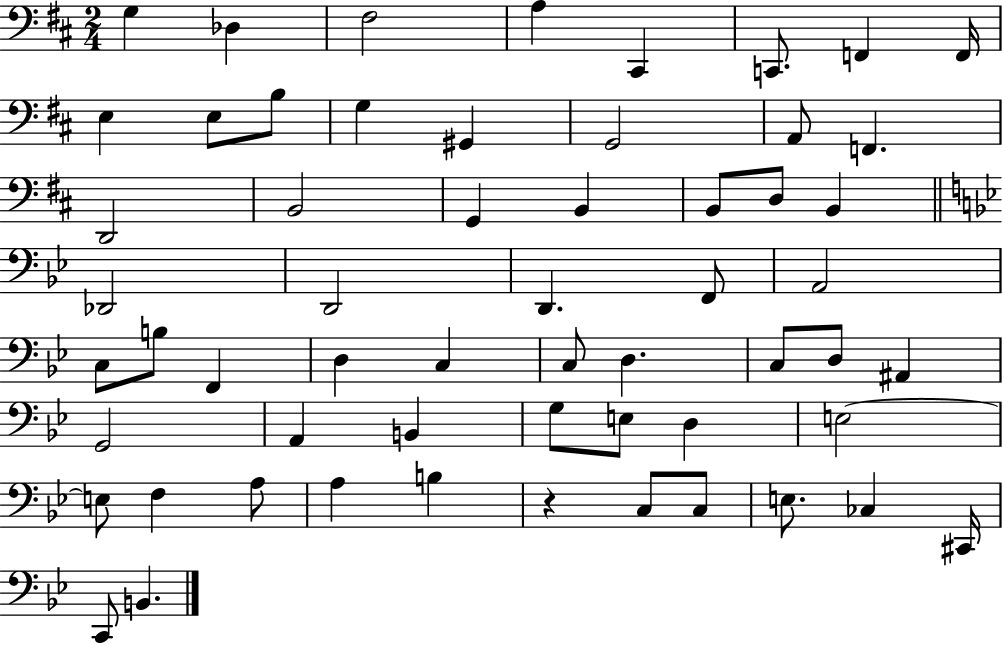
G3/q Db3/q F#3/h A3/q C#2/q C2/e. F2/q F2/s E3/q E3/e B3/e G3/q G#2/q G2/h A2/e F2/q. D2/h B2/h G2/q B2/q B2/e D3/e B2/q Db2/h D2/h D2/q. F2/e A2/h C3/e B3/e F2/q D3/q C3/q C3/e D3/q. C3/e D3/e A#2/q G2/h A2/q B2/q G3/e E3/e D3/q E3/h E3/e F3/q A3/e A3/q B3/q R/q C3/e C3/e E3/e. Cb3/q C#2/s C2/e B2/q.